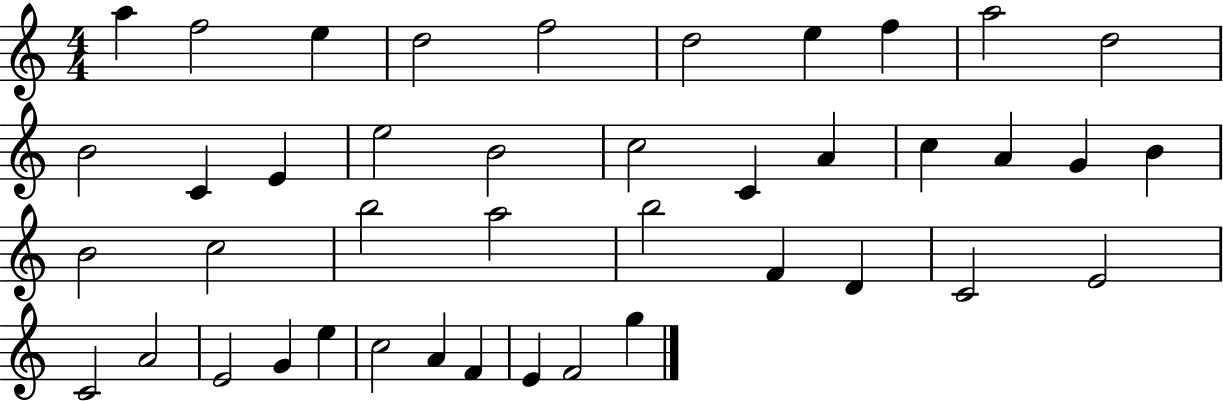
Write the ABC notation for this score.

X:1
T:
M:4/4
L:1/8
K:C
a2 f4 e2 | d4 f4 | d4 e2 f2 | a4 d4 |
B4 C2 E2 | e4 B4 | c4 C2 A2 | c2 A2 G2 B2 |
B4 c4 | b4 a4 | b4 F2 D2 | C4 E4 |
C4 A4 | E4 G2 e2 | c4 A2 F2 | E2 F4 g2 |]